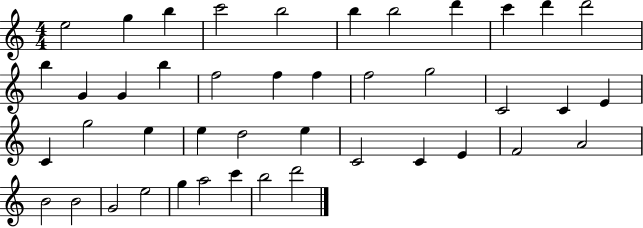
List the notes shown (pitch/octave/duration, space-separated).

E5/h G5/q B5/q C6/h B5/h B5/q B5/h D6/q C6/q D6/q D6/h B5/q G4/q G4/q B5/q F5/h F5/q F5/q F5/h G5/h C4/h C4/q E4/q C4/q G5/h E5/q E5/q D5/h E5/q C4/h C4/q E4/q F4/h A4/h B4/h B4/h G4/h E5/h G5/q A5/h C6/q B5/h D6/h